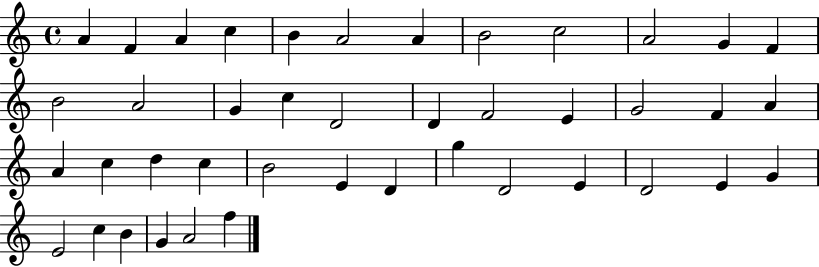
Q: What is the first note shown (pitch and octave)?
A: A4